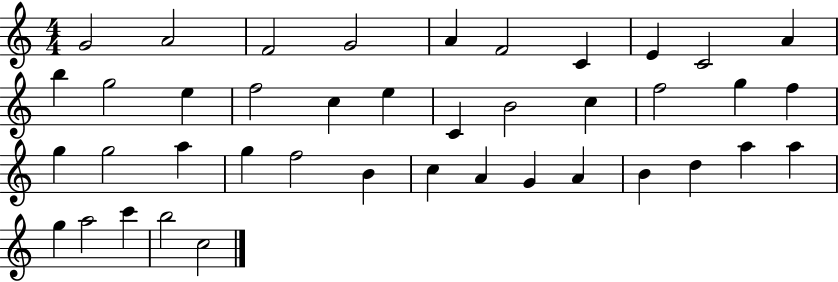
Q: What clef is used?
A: treble